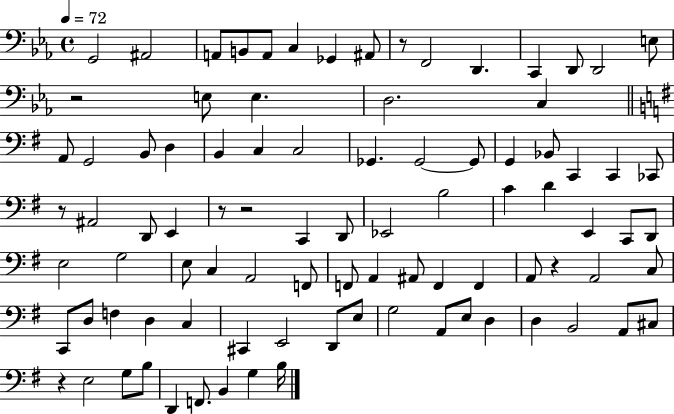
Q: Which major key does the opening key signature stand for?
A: Eb major